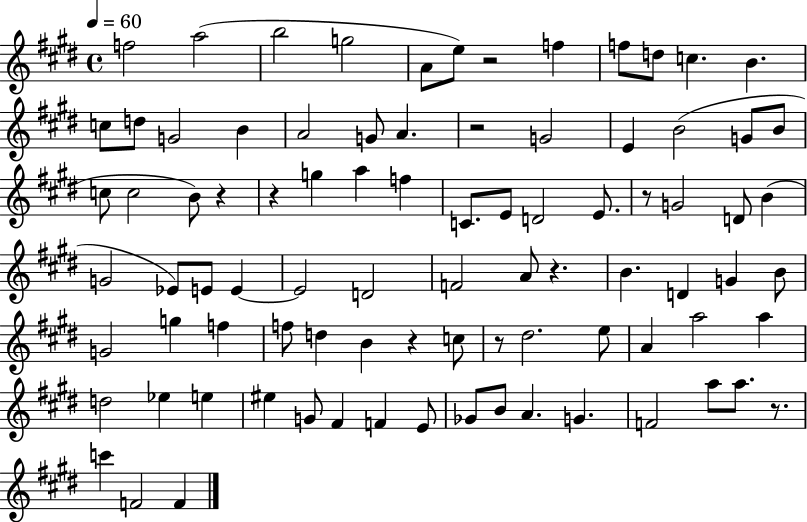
{
  \clef treble
  \time 4/4
  \defaultTimeSignature
  \key e \major
  \tempo 4 = 60
  f''2 a''2( | b''2 g''2 | a'8 e''8) r2 f''4 | f''8 d''8 c''4. b'4. | \break c''8 d''8 g'2 b'4 | a'2 g'8 a'4. | r2 g'2 | e'4 b'2( g'8 b'8 | \break c''8 c''2 b'8) r4 | r4 g''4 a''4 f''4 | c'8. e'8 d'2 e'8. | r8 g'2 d'8 b'4( | \break g'2 ees'8) e'8 e'4~ | e'2 d'2 | f'2 a'8 r4. | b'4. d'4 g'4 b'8 | \break g'2 g''4 f''4 | f''8 d''4 b'4 r4 c''8 | r8 dis''2. e''8 | a'4 a''2 a''4 | \break d''2 ees''4 e''4 | eis''4 g'8 fis'4 f'4 e'8 | ges'8 b'8 a'4. g'4. | f'2 a''8 a''8. r8. | \break c'''4 f'2 f'4 | \bar "|."
}